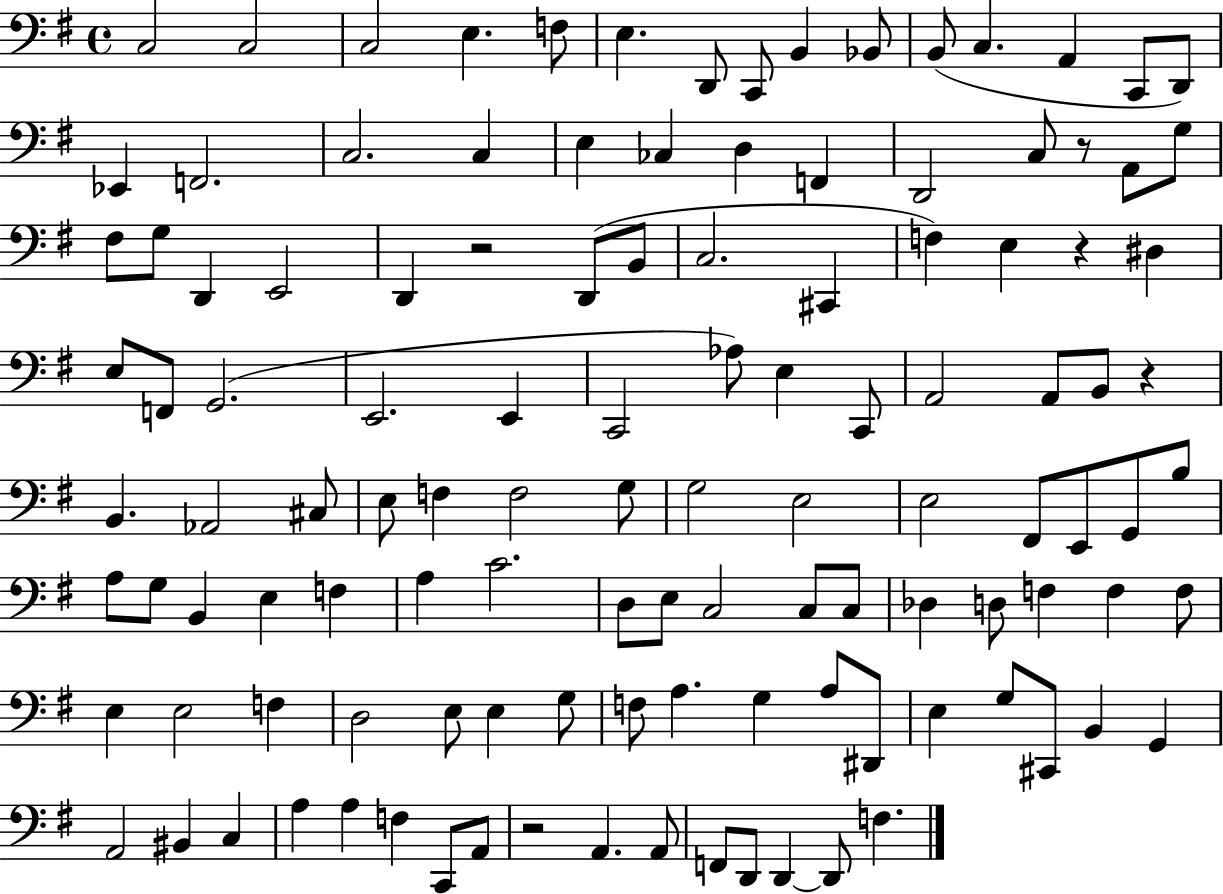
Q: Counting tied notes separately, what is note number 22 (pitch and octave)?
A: D3